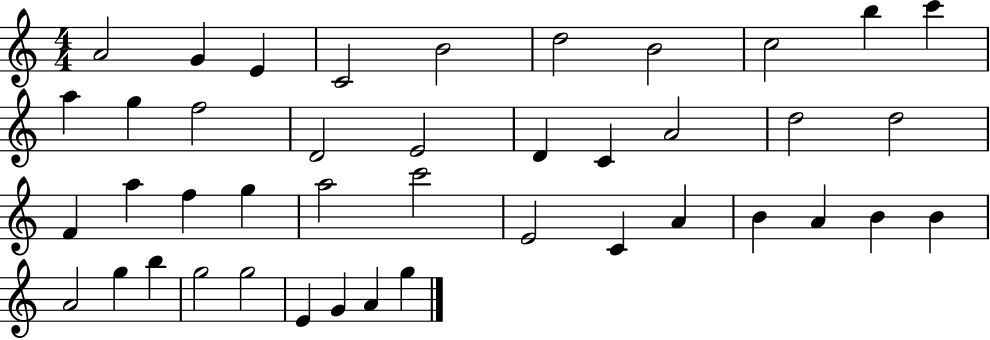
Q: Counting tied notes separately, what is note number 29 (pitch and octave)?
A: A4